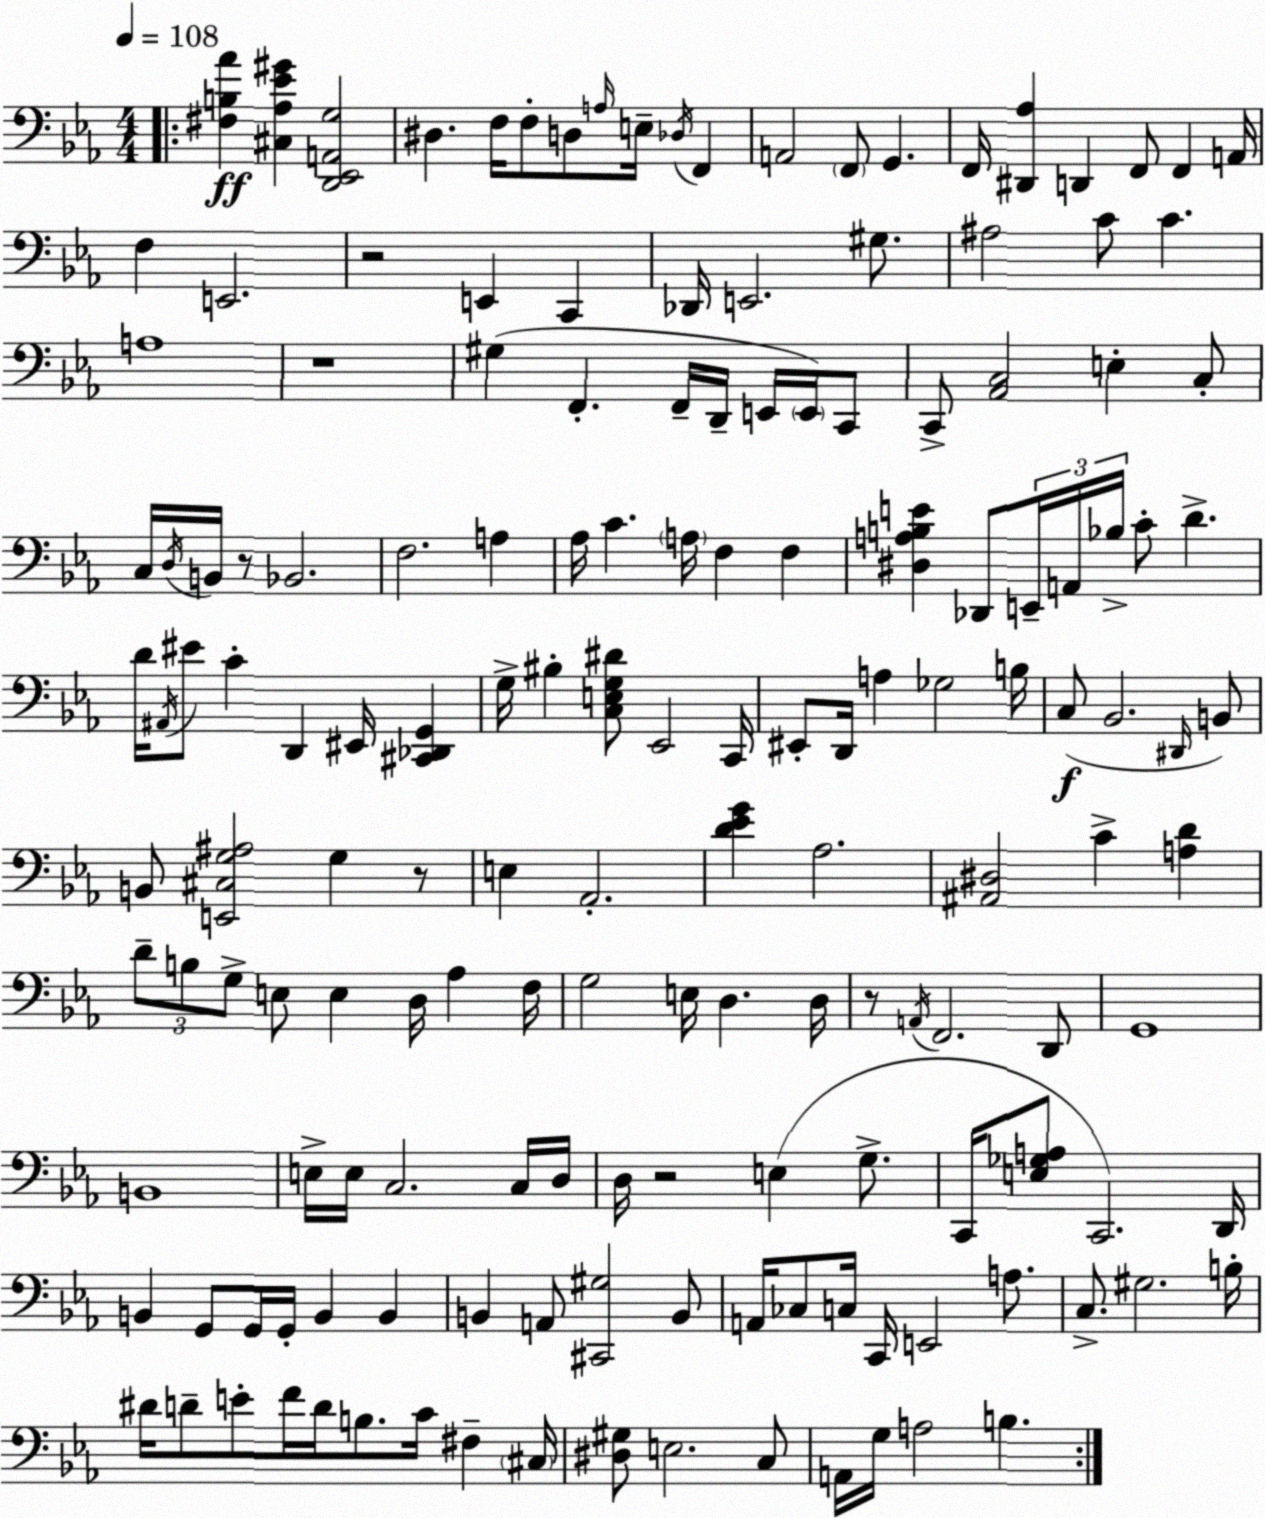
X:1
T:
M:4/4
L:1/8
Q:1/4=108
K:Cm clef=bass
|: !ff![^F,=B,A]2 [^C,A,E^G]2 [D,,E,,=A,,=G,]4 | ^D,3 F,/2 .F, =D, {=A,/2} !tenuto!=E,/2 {/_D,/2} F,,2 | =A,,4 F,, G,,3 | F,,/2 [^D,,A,]2 =D,,2 F,, F,,2 =A,,/2 |
F,2 =E,,6 | z4 =E,,2 C,,2 | _D,,/2 =E,,6 ^G,3/2 | ^A,4 C C3 |
=A,8 | z8 | (^G,2 .F,,3 !tenuto!F,,/2 !tenuto!D,,/2 =E,,/2 =E,,/2) C,, | !accent!C,, [A,,C,]4 .=E,2 .C, |
C,/2 {/D,/2} =B,,/2 z _B,,6 | F,6 =A,2 | A,/2 C3 =A,/2 F,2 F,2 | [^D,=A,=B,=E]2 _D,, (3!tenuto!=E,,/2 =A,,/2 !accent!_B,/2 .C !accent!=D3 |
D/2 {/^A,,/2} ^E .C2 D,,2 ^E,,/2 [^C,,_D,,G,,]2 | !accent!G,/2 .^B,2 [C,=E,G,^D] _E,,4 C,,/2 | .^E,, D,,/2 =A,2 _G,4 =B,/2 | (!f!C, B,,6 {^D,,/2} =B,,) |
=B,, [=E,,^C,G,^A,]4 G,2 z | =E,2 .A,,6 | [DEG]2 A,6 | [^A,,^D,]4 !accent!C2 [=A,=D]2 |
(3!tenuto!D =B, !accent!G, =E, =E,2 D,/2 A,2 F,/2 | G,4 =E,/2 D,3 D,/2 | z {/=A,,/2} F,,6 D,, | G,,8 |
=B,,8 | !accent!=E,/2 =E,/2 C,6 C,/2 D,/2 | D,/2 z4 (=E,2 !accent!G,3/2 | C,,/2 [=E,_G,=A,] C,,6) D,,/2 |
=B,,2 G,, G,,/2 .G,,/2 =B,,2 =B,,2 | =B,,2 =A,, [^C,,^G,]4 =B,, | =A,,/2 _C, =C,/2 =C,,/2 =E,,4 =A,3/2 | !accent!C,3/2 ^G,6 .=B,/2 |
^D/2 !tenuto!=D .=E F/2 =D/2 =B,3/2 C/2 !tenuto!^F,2 ^C,/2 | [^D,^G,] =E,6 C, | =A,,/2 G,/2 =A,4 =B,3 :|